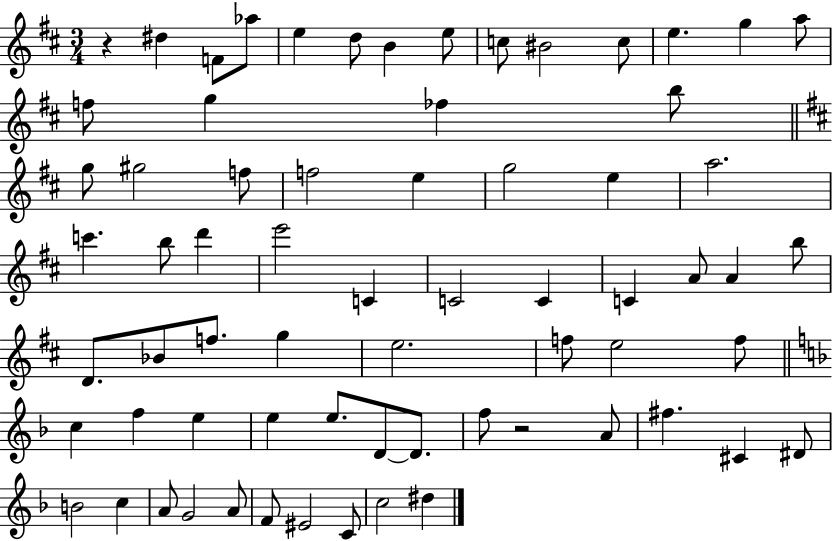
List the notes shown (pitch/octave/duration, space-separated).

R/q D#5/q F4/e Ab5/e E5/q D5/e B4/q E5/e C5/e B#4/h C5/e E5/q. G5/q A5/e F5/e G5/q Fb5/q B5/e G5/e G#5/h F5/e F5/h E5/q G5/h E5/q A5/h. C6/q. B5/e D6/q E6/h C4/q C4/h C4/q C4/q A4/e A4/q B5/e D4/e. Bb4/e F5/e. G5/q E5/h. F5/e E5/h F5/e C5/q F5/q E5/q E5/q E5/e. D4/e D4/e. F5/e R/h A4/e F#5/q. C#4/q D#4/e B4/h C5/q A4/e G4/h A4/e F4/e E#4/h C4/e C5/h D#5/q